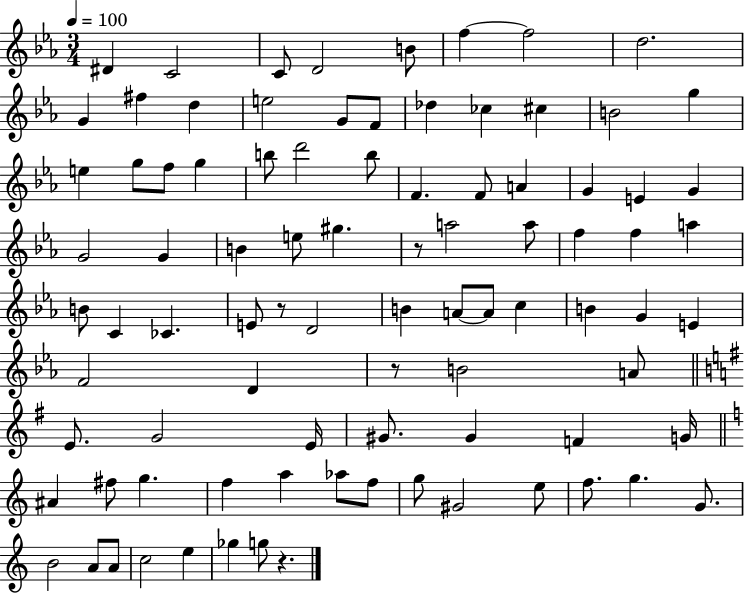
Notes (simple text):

D#4/q C4/h C4/e D4/h B4/e F5/q F5/h D5/h. G4/q F#5/q D5/q E5/h G4/e F4/e Db5/q Cb5/q C#5/q B4/h G5/q E5/q G5/e F5/e G5/q B5/e D6/h B5/e F4/q. F4/e A4/q G4/q E4/q G4/q G4/h G4/q B4/q E5/e G#5/q. R/e A5/h A5/e F5/q F5/q A5/q B4/e C4/q Cb4/q. E4/e R/e D4/h B4/q A4/e A4/e C5/q B4/q G4/q E4/q F4/h D4/q R/e B4/h A4/e E4/e. G4/h E4/s G#4/e. G#4/q F4/q G4/s A#4/q F#5/e G5/q. F5/q A5/q Ab5/e F5/e G5/e G#4/h E5/e F5/e. G5/q. G4/e. B4/h A4/e A4/e C5/h E5/q Gb5/q G5/e R/q.